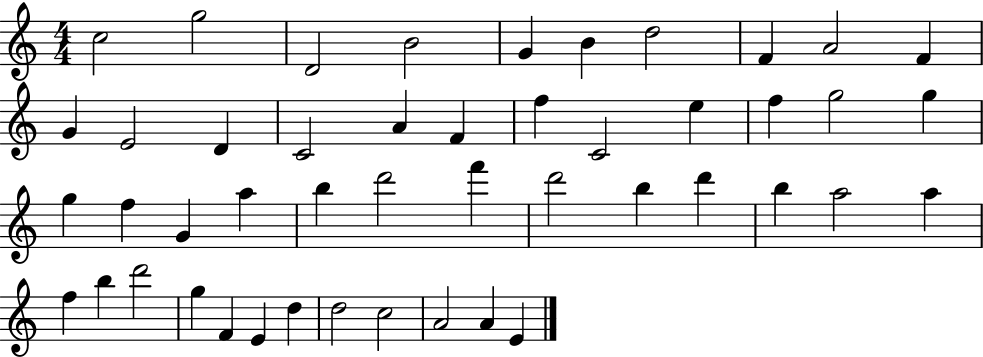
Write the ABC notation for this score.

X:1
T:
M:4/4
L:1/8
K:C
c4 g4 | D4 B4 | G2 B2 d4 | F2 A4 F2 |
G2 E4 D2 | C4 A2 F2 | f2 C4 e2 | f2 g4 g2 |
g2 f2 G2 a2 | b2 d'4 f'2 | d'4 b2 d'2 | b2 a4 a2 |
f2 b2 d'4 | g2 F2 E2 d2 | d4 c4 | A4 A2 E2 |]